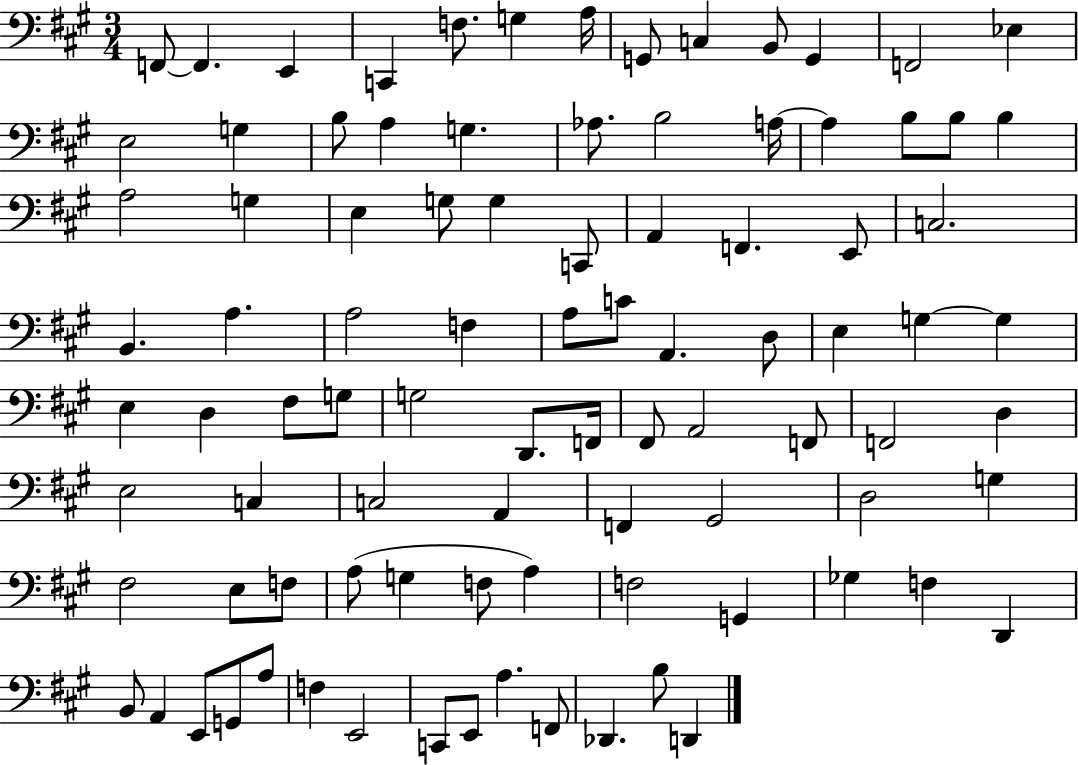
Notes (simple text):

F2/e F2/q. E2/q C2/q F3/e. G3/q A3/s G2/e C3/q B2/e G2/q F2/h Eb3/q E3/h G3/q B3/e A3/q G3/q. Ab3/e. B3/h A3/s A3/q B3/e B3/e B3/q A3/h G3/q E3/q G3/e G3/q C2/e A2/q F2/q. E2/e C3/h. B2/q. A3/q. A3/h F3/q A3/e C4/e A2/q. D3/e E3/q G3/q G3/q E3/q D3/q F#3/e G3/e G3/h D2/e. F2/s F#2/e A2/h F2/e F2/h D3/q E3/h C3/q C3/h A2/q F2/q G#2/h D3/h G3/q F#3/h E3/e F3/e A3/e G3/q F3/e A3/q F3/h G2/q Gb3/q F3/q D2/q B2/e A2/q E2/e G2/e A3/e F3/q E2/h C2/e E2/e A3/q. F2/e Db2/q. B3/e D2/q